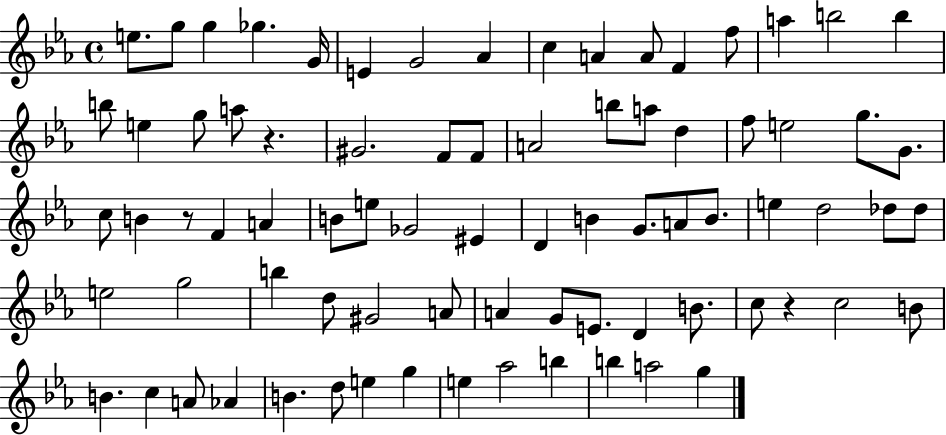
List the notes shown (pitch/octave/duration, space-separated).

E5/e. G5/e G5/q Gb5/q. G4/s E4/q G4/h Ab4/q C5/q A4/q A4/e F4/q F5/e A5/q B5/h B5/q B5/e E5/q G5/e A5/e R/q. G#4/h. F4/e F4/e A4/h B5/e A5/e D5/q F5/e E5/h G5/e. G4/e. C5/e B4/q R/e F4/q A4/q B4/e E5/e Gb4/h E#4/q D4/q B4/q G4/e. A4/e B4/e. E5/q D5/h Db5/e Db5/e E5/h G5/h B5/q D5/e G#4/h A4/e A4/q G4/e E4/e. D4/q B4/e. C5/e R/q C5/h B4/e B4/q. C5/q A4/e Ab4/q B4/q. D5/e E5/q G5/q E5/q Ab5/h B5/q B5/q A5/h G5/q